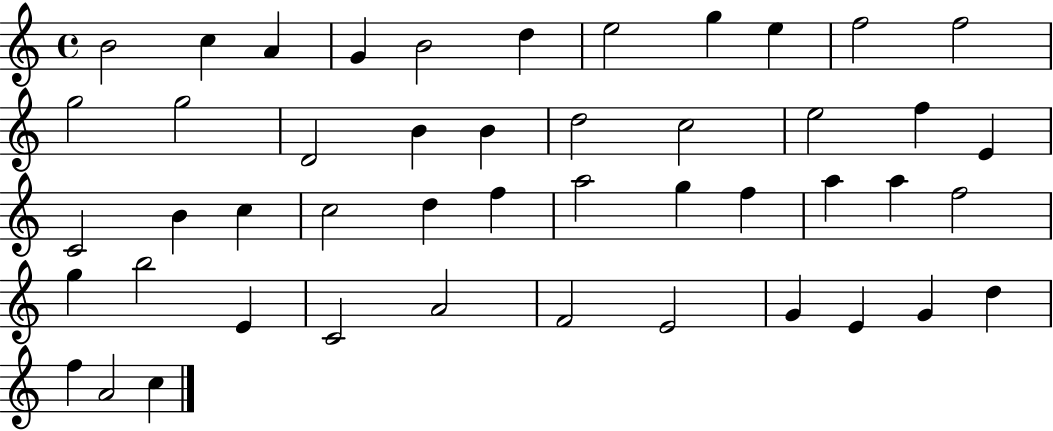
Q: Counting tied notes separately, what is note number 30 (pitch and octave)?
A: F5